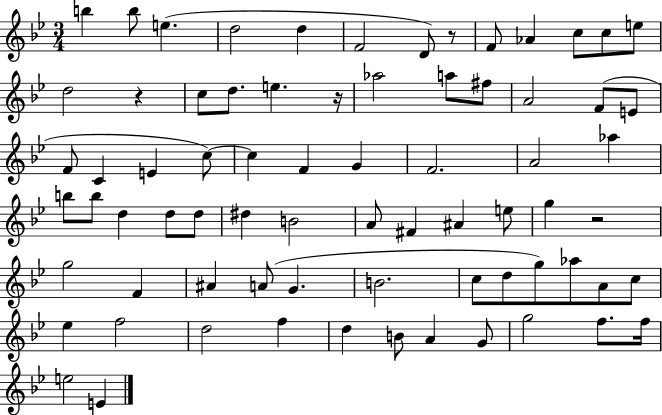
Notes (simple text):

B5/q B5/e E5/q. D5/h D5/q F4/h D4/e R/e F4/e Ab4/q C5/e C5/e E5/e D5/h R/q C5/e D5/e. E5/q. R/s Ab5/h A5/e F#5/e A4/h F4/e E4/e F4/e C4/q E4/q C5/e C5/q F4/q G4/q F4/h. A4/h Ab5/q B5/e B5/e D5/q D5/e D5/e D#5/q B4/h A4/e F#4/q A#4/q E5/e G5/q R/h G5/h F4/q A#4/q A4/e G4/q. B4/h. C5/e D5/e G5/e Ab5/e A4/e C5/e Eb5/q F5/h D5/h F5/q D5/q B4/e A4/q G4/e G5/h F5/e. F5/s E5/h E4/q